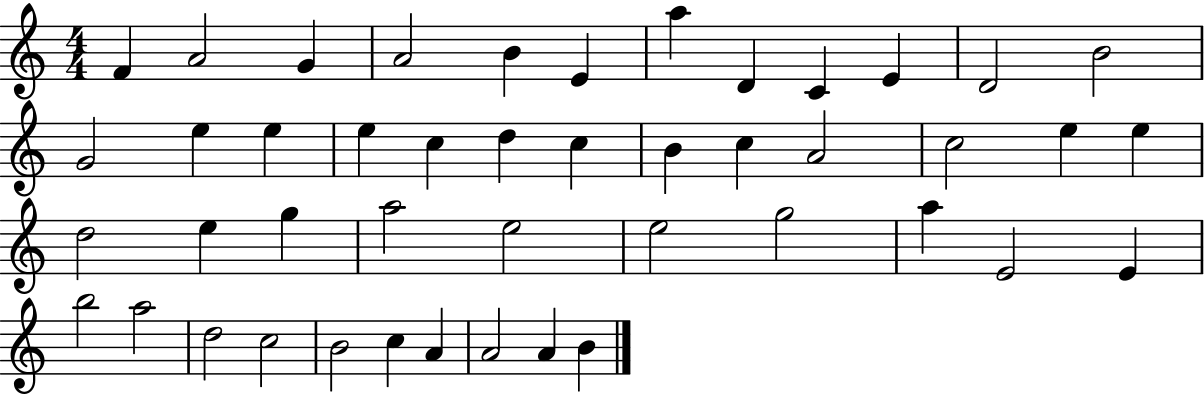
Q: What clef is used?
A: treble